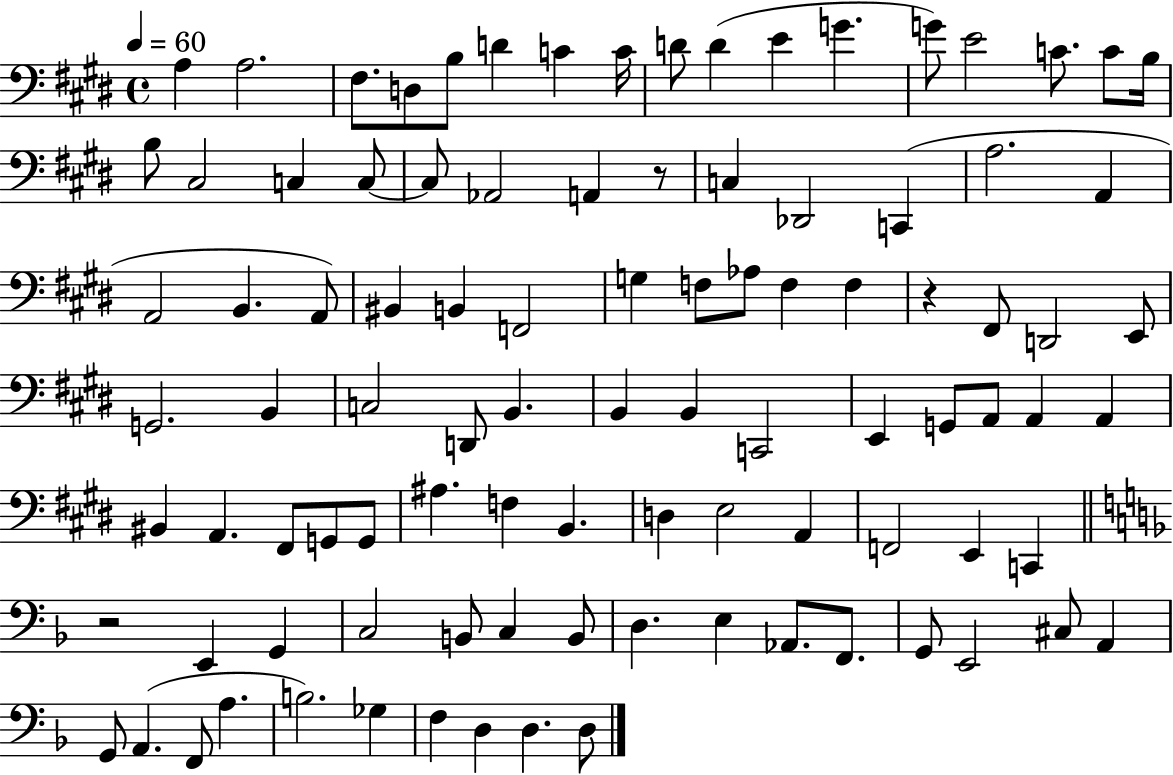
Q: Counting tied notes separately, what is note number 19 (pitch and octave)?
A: C#3